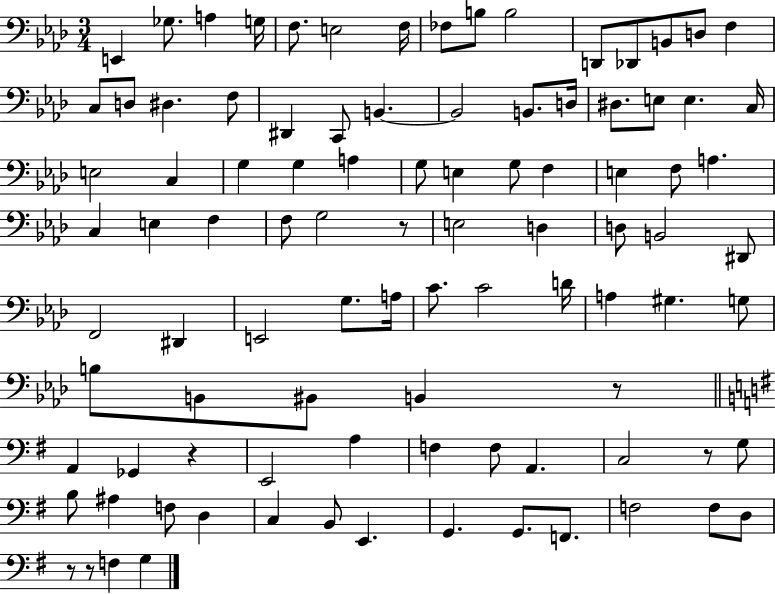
E2/q Gb3/e. A3/q G3/s F3/e. E3/h F3/s Fb3/e B3/e B3/h D2/e Db2/e B2/e D3/e F3/q C3/e D3/e D#3/q. F3/e D#2/q C2/e B2/q. B2/h B2/e. D3/s D#3/e. E3/e E3/q. C3/s E3/h C3/q G3/q G3/q A3/q G3/e E3/q G3/e F3/q E3/q F3/e A3/q. C3/q E3/q F3/q F3/e G3/h R/e E3/h D3/q D3/e B2/h D#2/e F2/h D#2/q E2/h G3/e. A3/s C4/e. C4/h D4/s A3/q G#3/q. G3/e B3/e B2/e B#2/e B2/q R/e A2/q Gb2/q R/q E2/h A3/q F3/q F3/e A2/q. C3/h R/e G3/e B3/e A#3/q F3/e D3/q C3/q B2/e E2/q. G2/q. G2/e. F2/e. F3/h F3/e D3/e R/e R/e F3/q G3/q